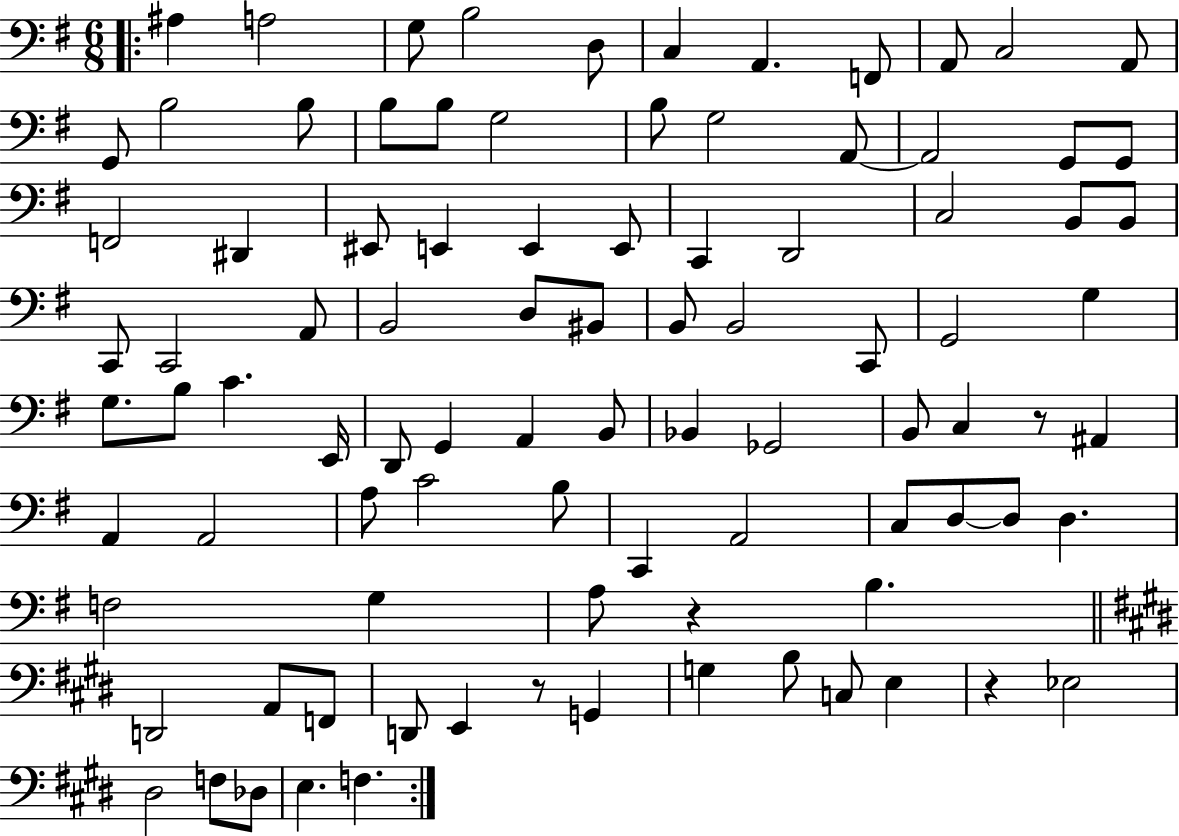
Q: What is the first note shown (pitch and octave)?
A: A#3